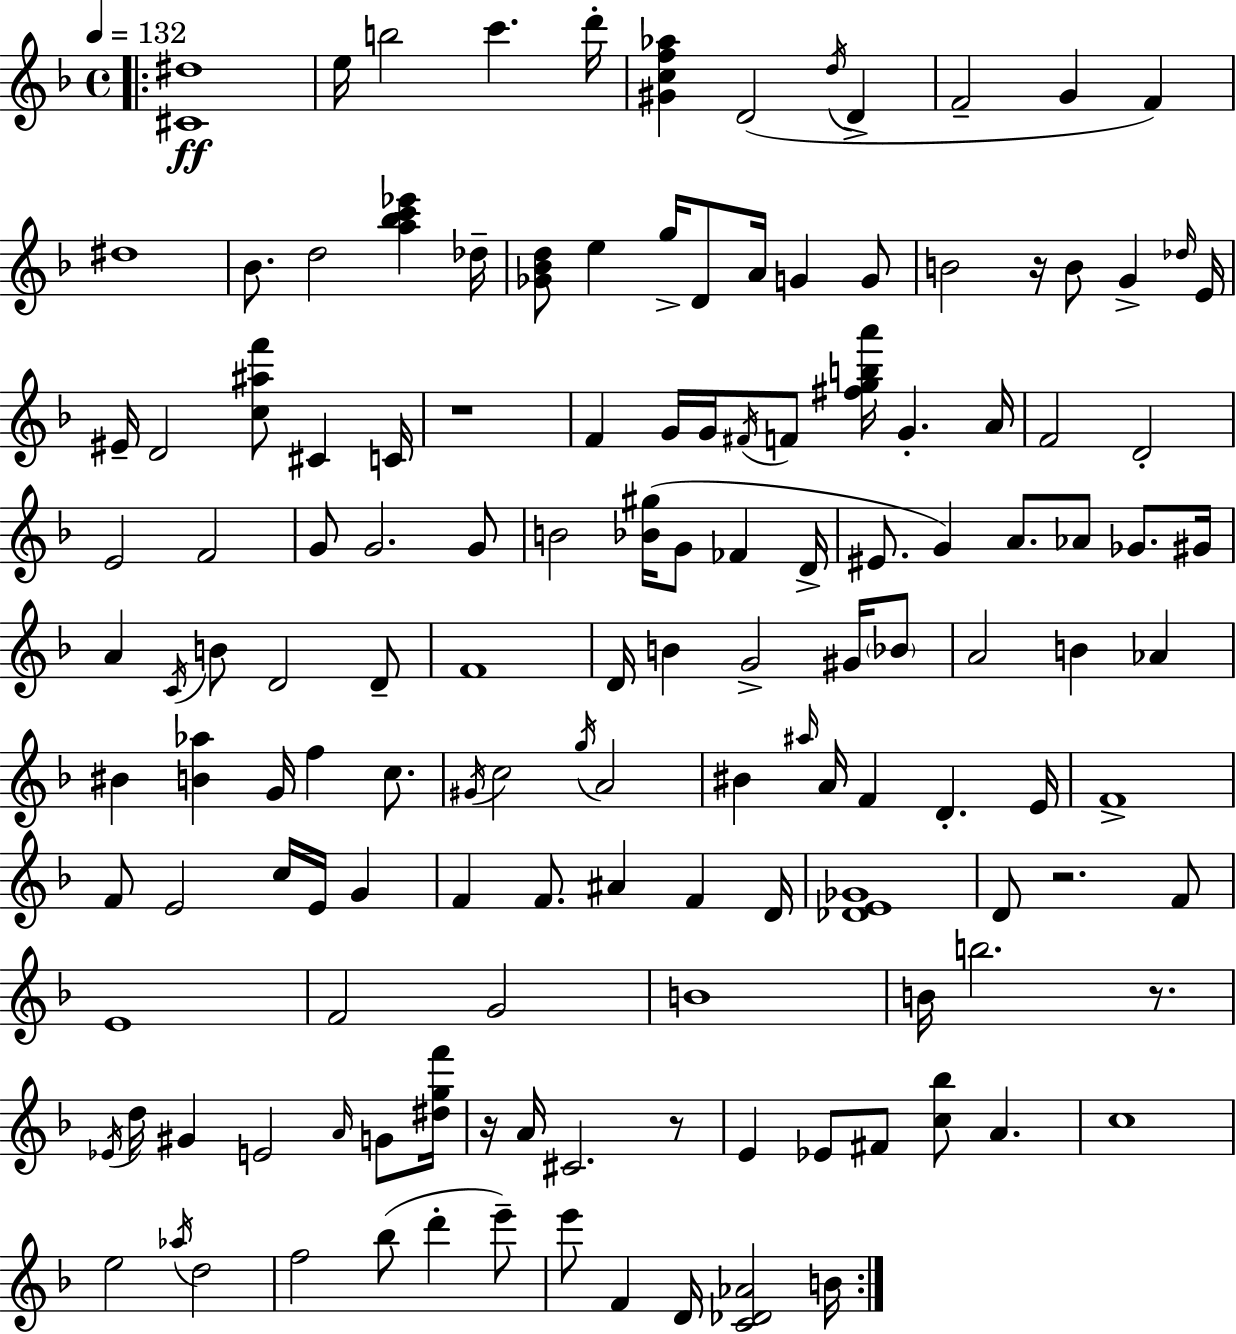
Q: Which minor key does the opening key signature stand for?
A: D minor